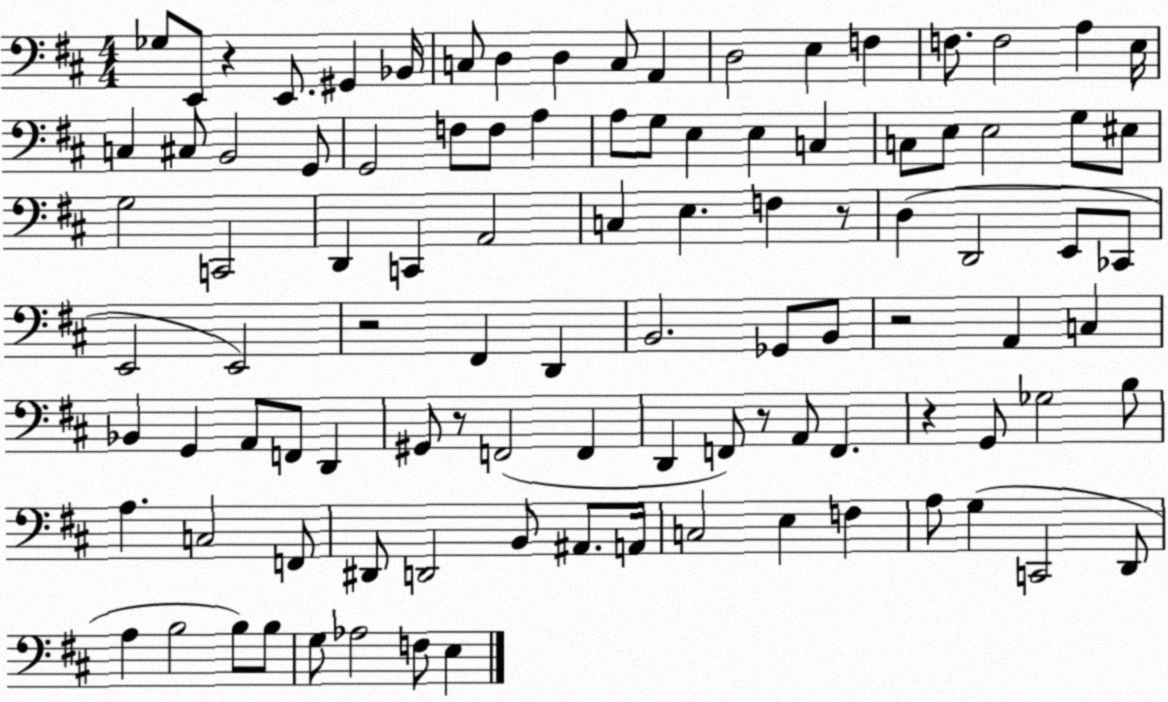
X:1
T:
M:4/4
L:1/8
K:D clef=bass
_G, E,, z2 E,,3/2 ^G,,2 _B,,/2 | =C, D,2 D,2 =C, A,,2 | D,4 E,2 =F,2 | =F,3/2 =F,4 A,2 E,/2 |
=C,2 ^C, B,,4 G,, | G,,4 =F, =F, A,2 | A, G, E,2 E,2 =C,2 | =C, E, E,4 G, ^E, |
G,4 =C,,4 | D,,2 =C,,2 A,,4 | =C,2 E,3 =F,2 z | (D,2 D,,4 E,, _C,, |
E,,4 E,,4) | z4 F,,2 D,,2 | B,,6 _G,, B,, | z4 A,,2 =C,2 |
_B,,2 G,,2 A,, =F,, D,,2 | ^G,, z (=F,,4 =F,,2 | D,,2 =F,,) z A,, =F,,3 | z2 G,, _G,4 B, |
A,3 =C,4 =F,, | ^D,, =D,,4 B,, ^A,,3/2 =A,,/2 | =C,4 E,2 =F,2 | A, (G,2 =C,,4 D,, |
A,2 B,4 B,) B, | G, _A,4 =F, E,2 |]